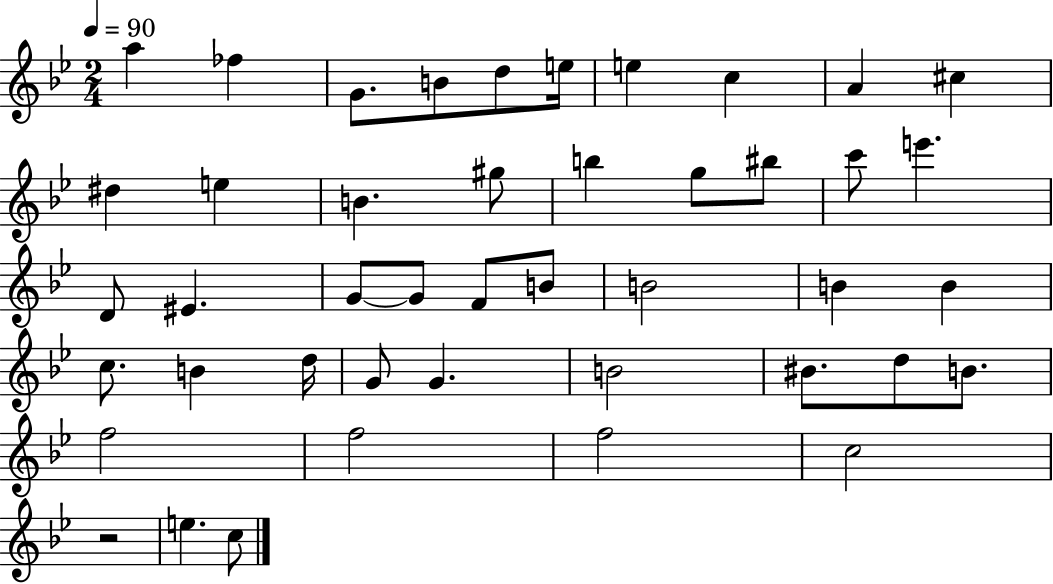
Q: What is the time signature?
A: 2/4